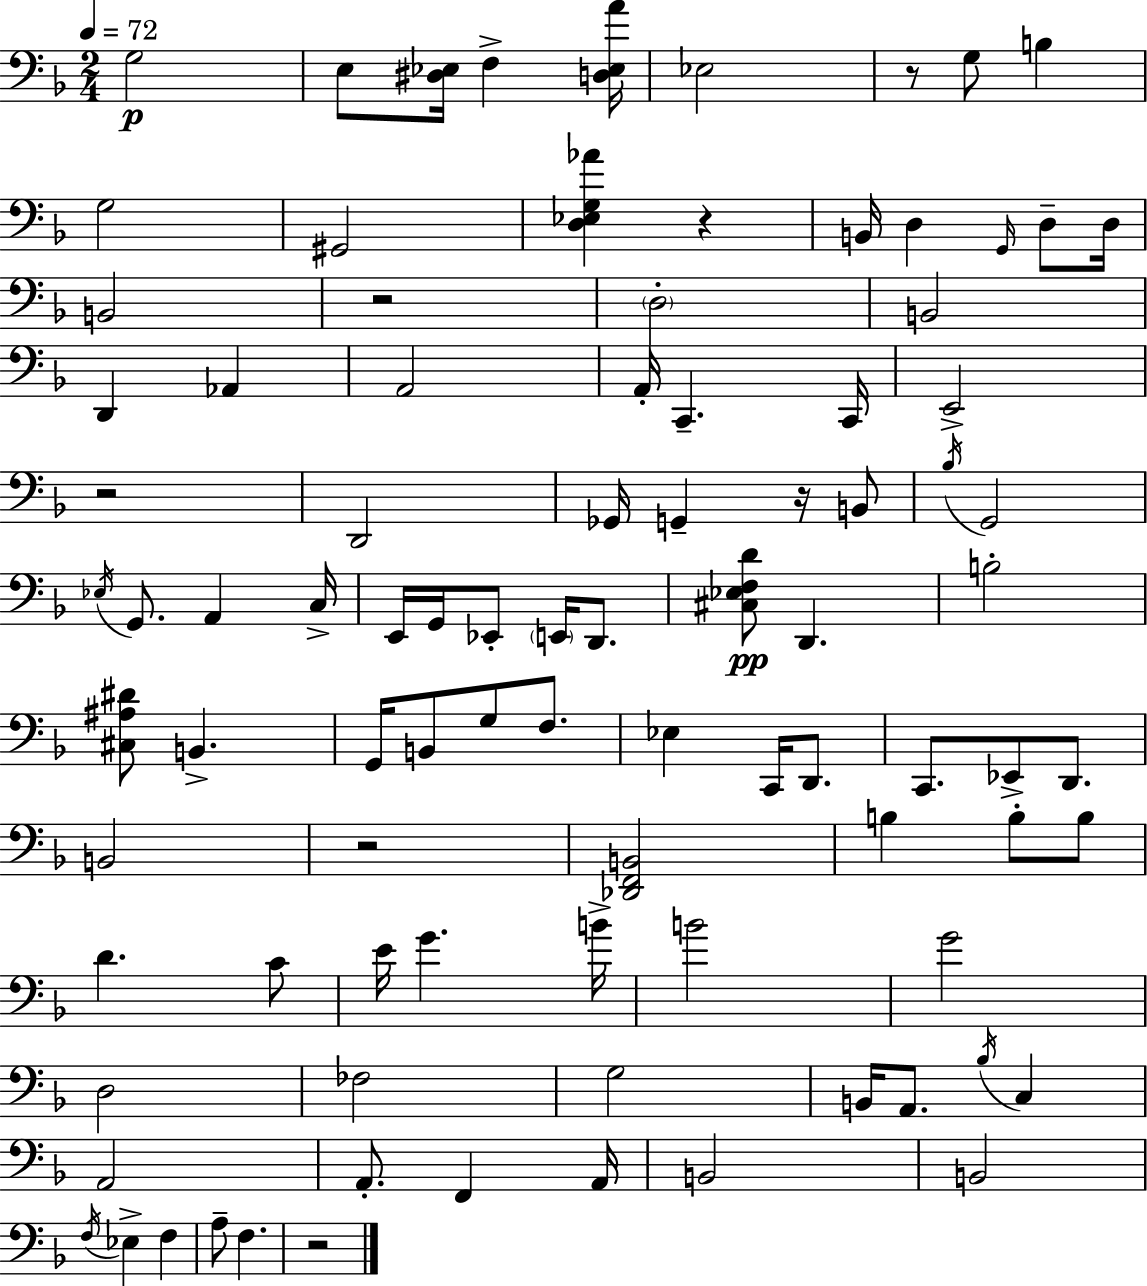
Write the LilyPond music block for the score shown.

{
  \clef bass
  \numericTimeSignature
  \time 2/4
  \key d \minor
  \tempo 4 = 72
  g2\p | e8 <dis ees>16 f4-> <d ees a'>16 | ees2 | r8 g8 b4 | \break g2 | gis,2 | <d ees g aes'>4 r4 | b,16 d4 \grace { g,16 } d8-- d16 | \break b,2 | r2 | \parenthesize d2-. | b,2 | \break d,4 aes,4 | a,2 | a,16-. c,4.-- c,16 | e,2-> | \break r2 | d,2 | ges,16 g,4-- r16 b,8 | \acciaccatura { bes16 } g,2 | \break \acciaccatura { ees16 } g,8. a,4 c16-> | e,16 g,16 ees,8-. \parenthesize e,16 d,8. | <cis ees f d'>8\pp d,4. | b2-. | \break <cis ais dis'>8 b,4.-> | g,16 b,8 g8 f8. | ees4 c,16 d,8. | c,8. ees,8-> d,8. | \break b,2 | r2 | <des, f, b,>2 | b4 b8-. b8 | \break d'4. c'8 | e'16 g'4. b'16-> | b'2 | g'2 | \break d2 | fes2 | g2 | b,16 a,8. \acciaccatura { bes16 } c4 | \break a,2 | a,8.-. f,4 a,16 | b,2 | b,2 | \break \acciaccatura { f16 } ees4-> f4 | a8-- f4. | r2 | \bar "|."
}